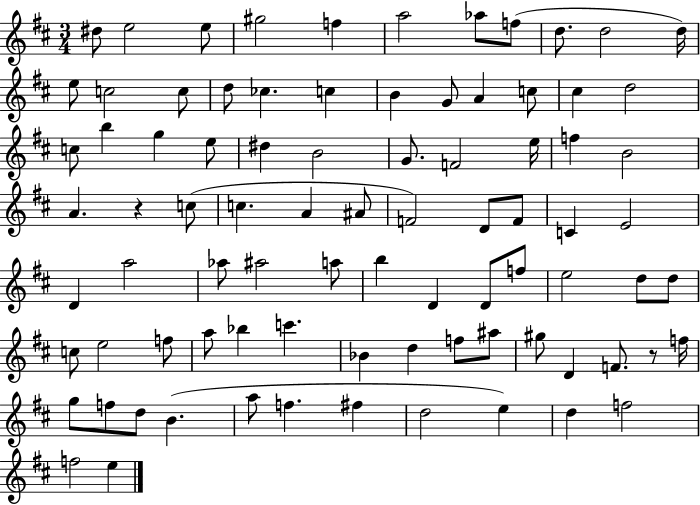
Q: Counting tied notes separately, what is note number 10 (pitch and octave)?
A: D5